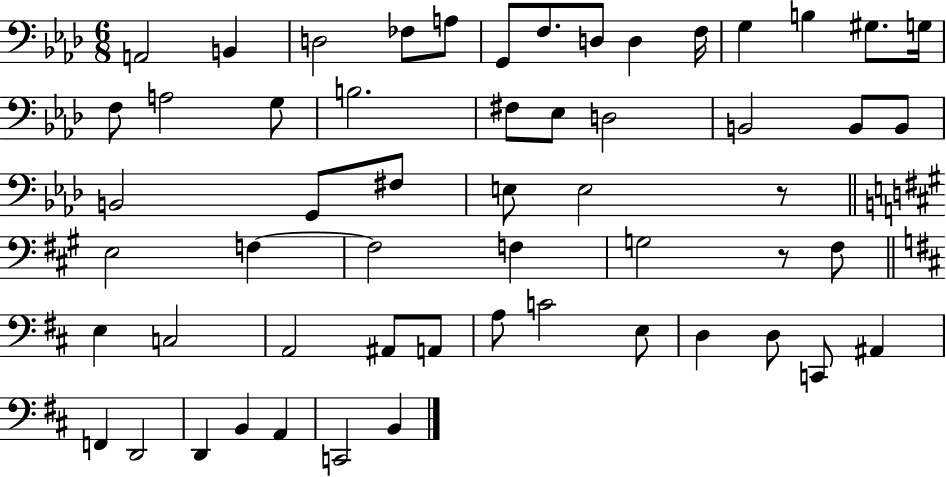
X:1
T:
M:6/8
L:1/8
K:Ab clef=bass
=A,,4 =B,,2 | =D,4 _F, =A, | G,, F,3/2 =D, =D,2 F,/2 | G,2 =B,2 ^G,3/2 =G,/2 |
F, =A,4 G, | =B,6 | ^F, E, =D,4 | =B,,4 =B,, =B,, |
=B,,4 G,, ^F, | =E, =E,4 z ||
K:A clef=bass
E,4 =F,2- | =F,4 =F,2 | =G,4 z F, ||
K:Bm clef=bass
E,2 =C,4 | A,,4 ^A,, =A,, | A, =C4 E, | D,2 D, =C,, ^A,,2 |
=F,,2 D,,4 | D,,2 B,,2 A,,2 | =C,,4 B,,2 |]